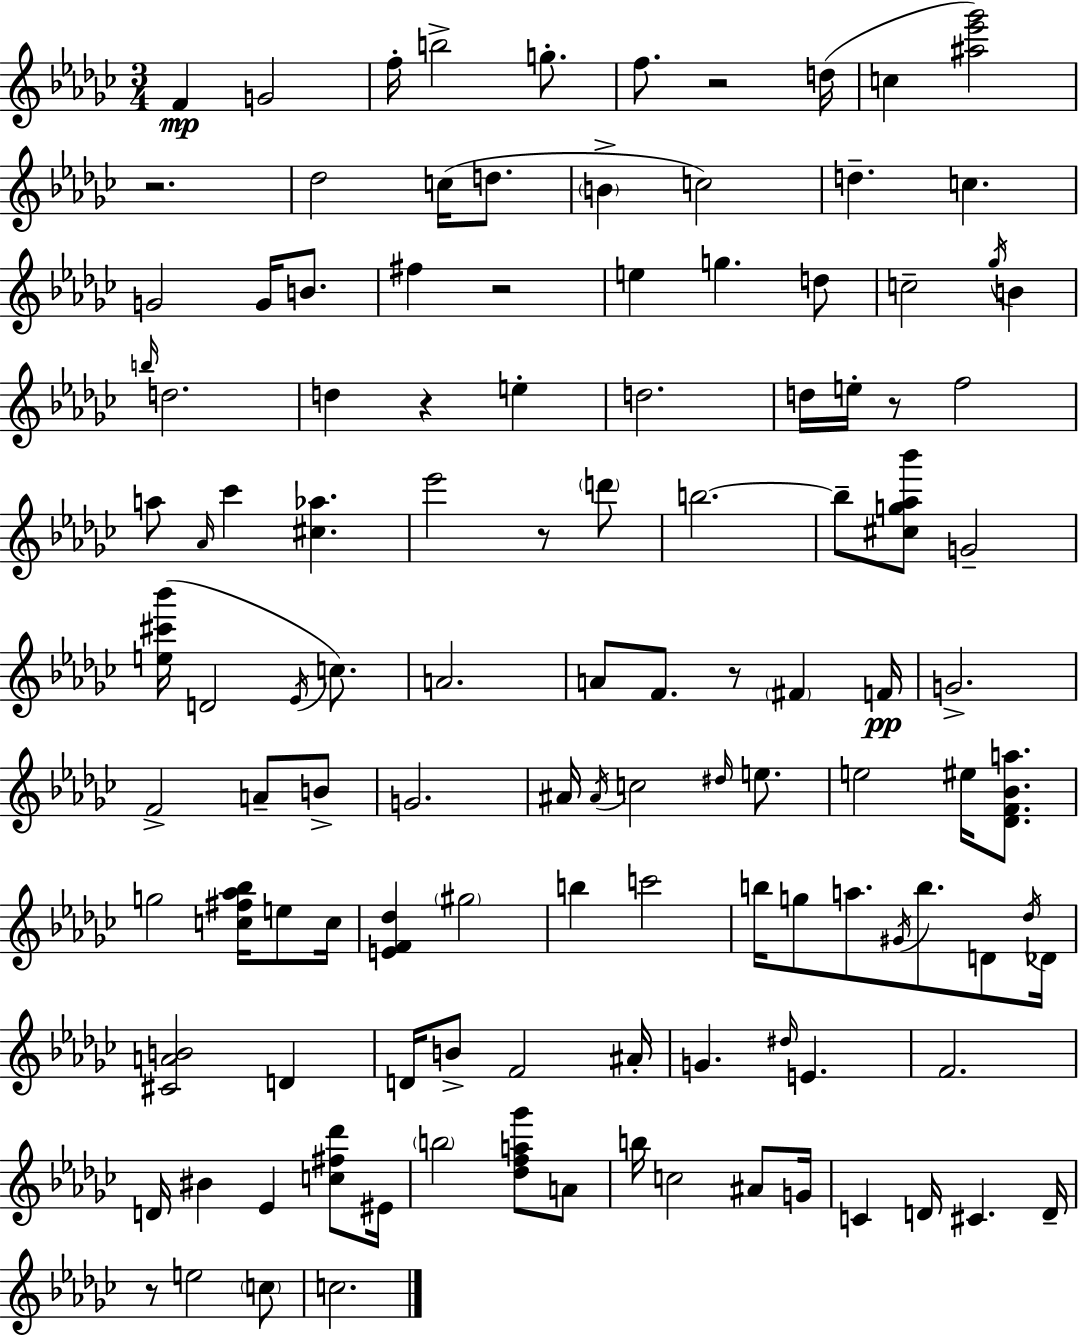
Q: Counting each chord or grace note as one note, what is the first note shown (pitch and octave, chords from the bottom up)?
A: F4